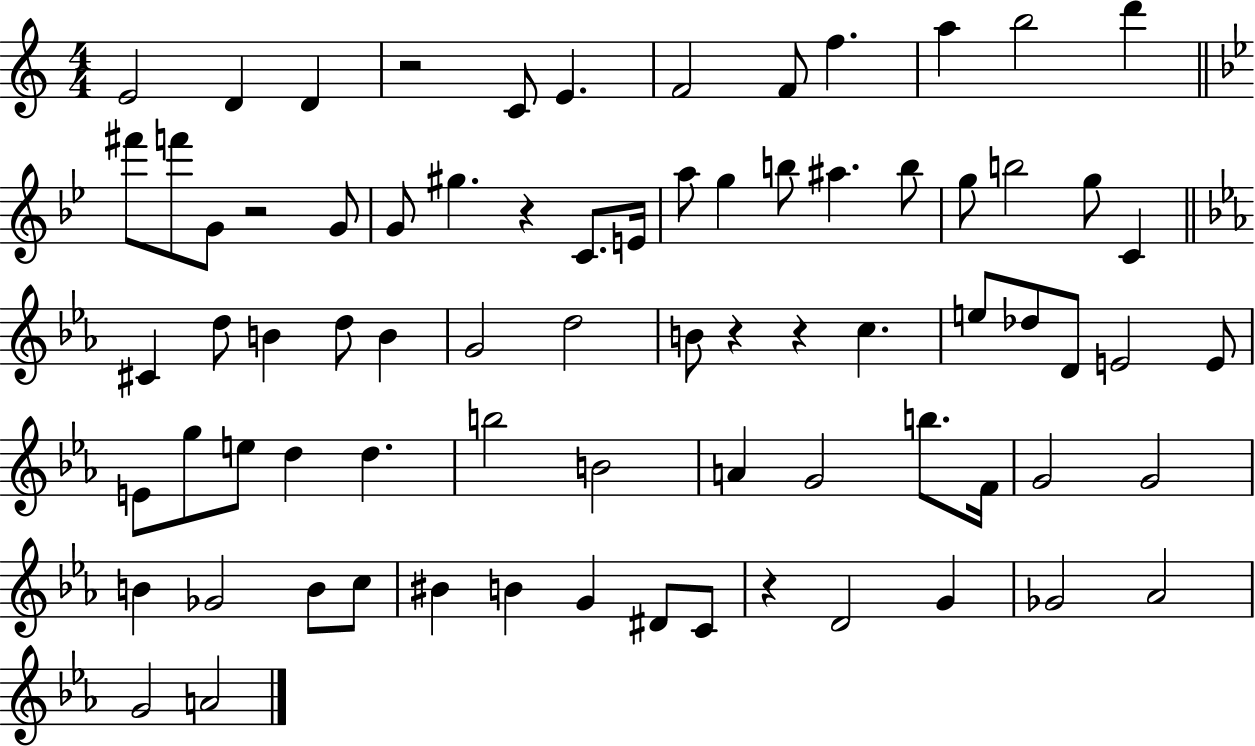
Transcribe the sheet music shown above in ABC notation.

X:1
T:
M:4/4
L:1/8
K:C
E4 D2 D2 | z4 C E3 | F4 F f3 | a2 b4 d'2 ||
K:Bb
^f' =f' G z4 G | G ^g3 z2 C3/2 =E/2 | a g2 =b ^a3 =b | g =b4 g C2 ||
K:Cm
^C2 d =B2 d =B2 | G4 d4 | =B z2 z2 c3 | =e _d =D =E4 =E |
=E g =e d2 d3 | =b4 =B4 | =A2 G4 =b3/2 F/2 | G4 G4 |
=B2 _G4 =B c | ^B2 =B2 G2 ^D C | z2 D4 G2 | _G4 A4 |
G4 =A4 |]